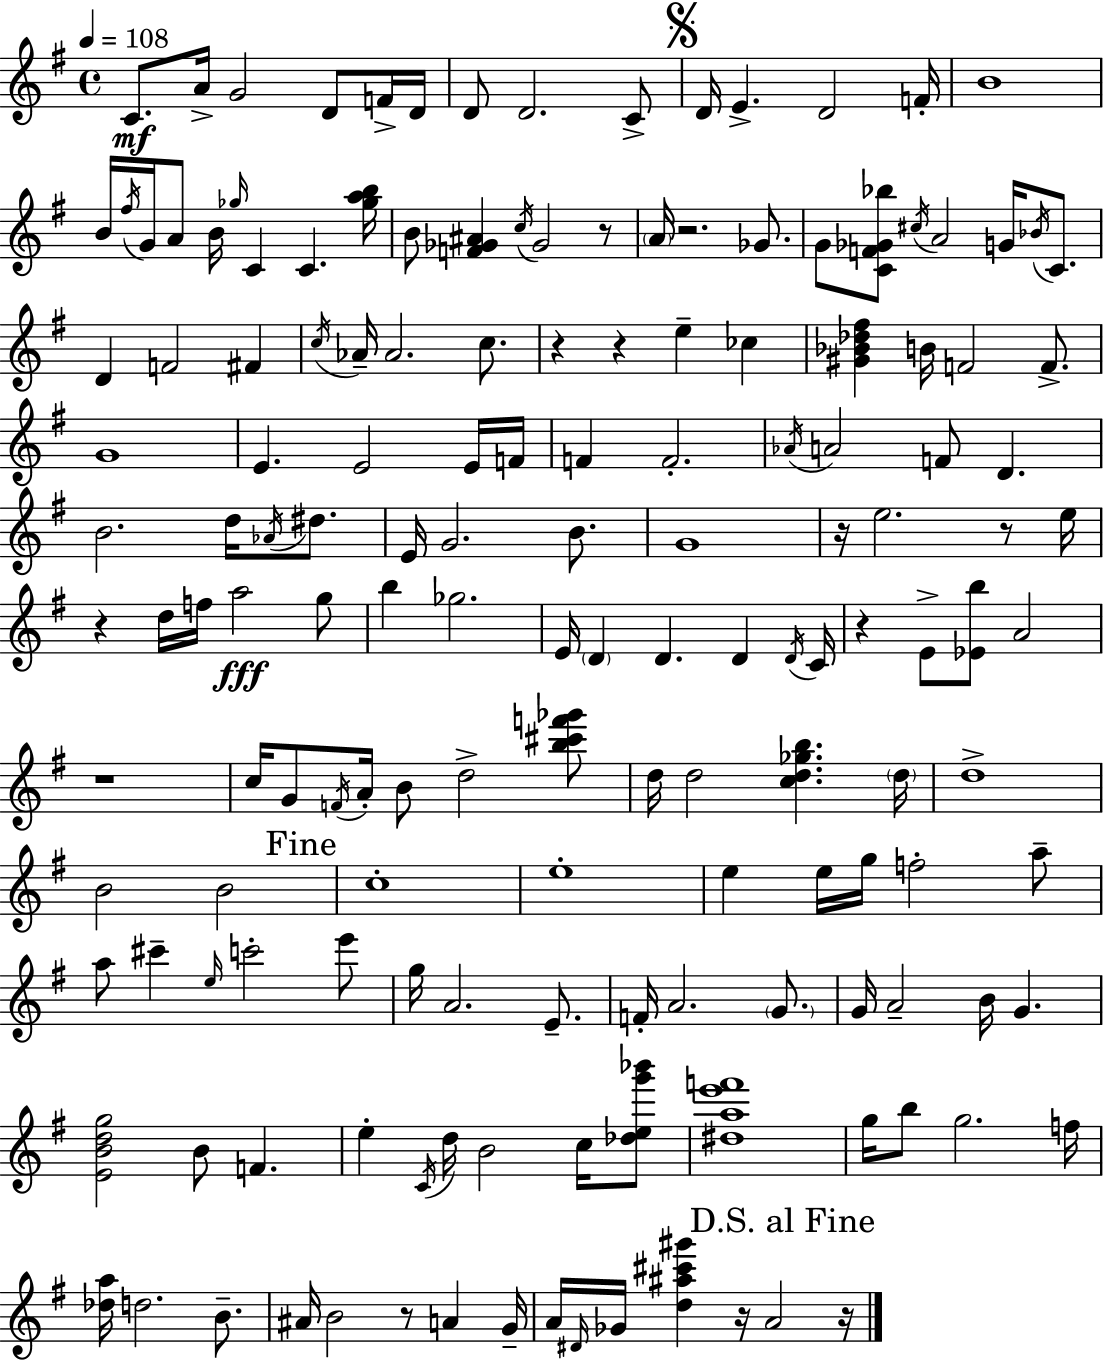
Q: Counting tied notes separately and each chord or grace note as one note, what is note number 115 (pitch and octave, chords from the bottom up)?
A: F4